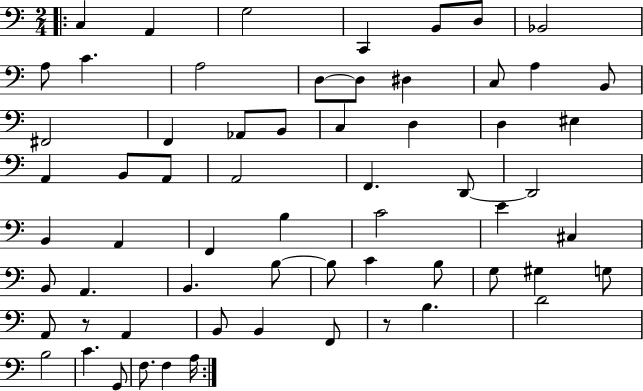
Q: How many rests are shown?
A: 2